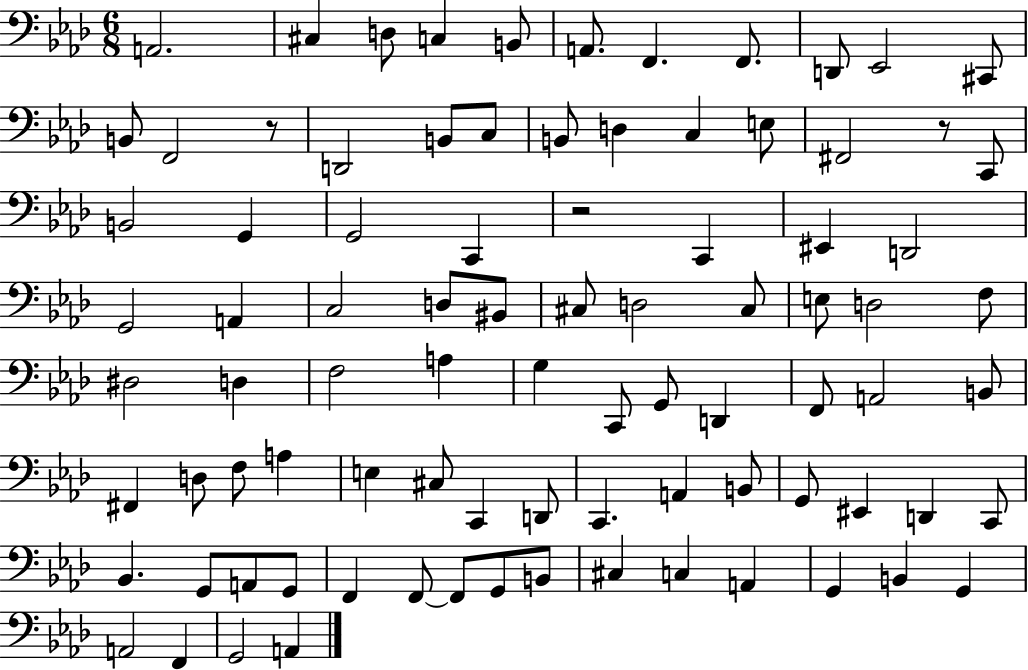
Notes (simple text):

A2/h. C#3/q D3/e C3/q B2/e A2/e. F2/q. F2/e. D2/e Eb2/h C#2/e B2/e F2/h R/e D2/h B2/e C3/e B2/e D3/q C3/q E3/e F#2/h R/e C2/e B2/h G2/q G2/h C2/q R/h C2/q E#2/q D2/h G2/h A2/q C3/h D3/e B#2/e C#3/e D3/h C#3/e E3/e D3/h F3/e D#3/h D3/q F3/h A3/q G3/q C2/e G2/e D2/q F2/e A2/h B2/e F#2/q D3/e F3/e A3/q E3/q C#3/e C2/q D2/e C2/q. A2/q B2/e G2/e E#2/q D2/q C2/e Bb2/q. G2/e A2/e G2/e F2/q F2/e F2/e G2/e B2/e C#3/q C3/q A2/q G2/q B2/q G2/q A2/h F2/q G2/h A2/q